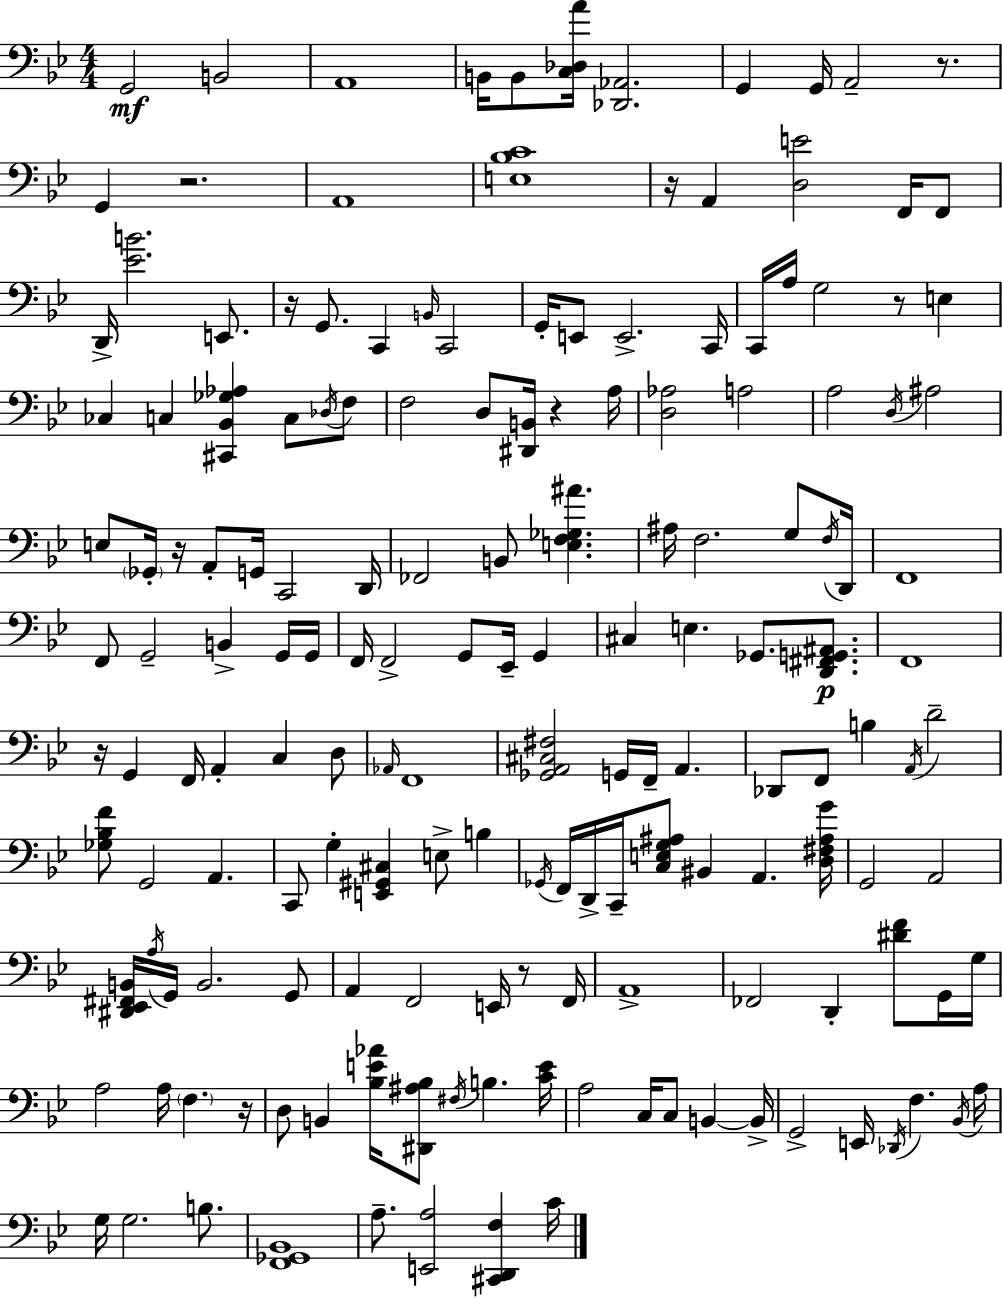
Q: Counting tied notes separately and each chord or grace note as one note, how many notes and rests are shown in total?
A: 165